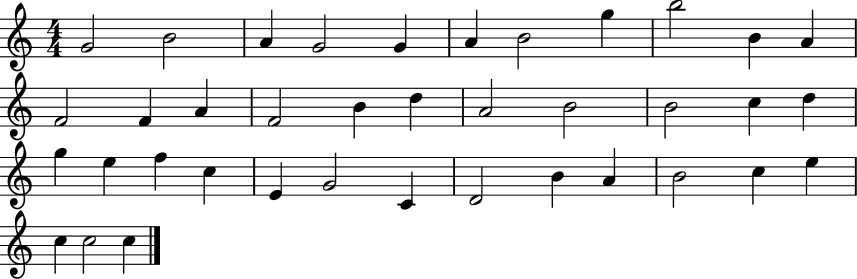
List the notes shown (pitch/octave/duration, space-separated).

G4/h B4/h A4/q G4/h G4/q A4/q B4/h G5/q B5/h B4/q A4/q F4/h F4/q A4/q F4/h B4/q D5/q A4/h B4/h B4/h C5/q D5/q G5/q E5/q F5/q C5/q E4/q G4/h C4/q D4/h B4/q A4/q B4/h C5/q E5/q C5/q C5/h C5/q